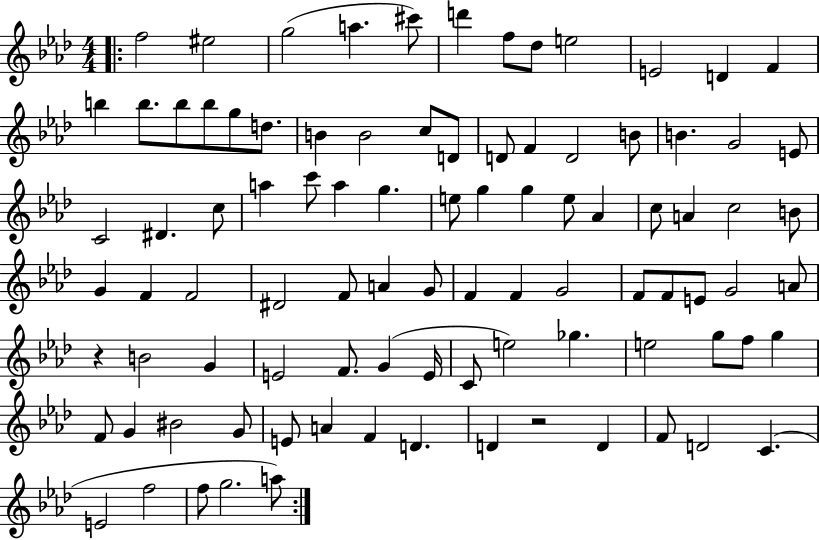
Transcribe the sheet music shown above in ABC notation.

X:1
T:
M:4/4
L:1/8
K:Ab
|: f4 ^e4 | (g4 =a3 ^c') | =d'2 f _d =e4 | =E4 =D2 F2 |
=b2 =b3/2 =b =b g =d3/2 | =B2 =B4 c =D | =D F2 =D4 =B | =B3 G4 =E |
C4 ^D3 c | =a2 c' =a2 g3 | =e g2 g2 =e A2 | c =A2 c4 =B |
G2 F2 F4 | ^D4 F =A2 G | F2 F2 G4 | F F =E G4 =A |
z2 =B4 G2 | =E4 F3/2 (G2 =E/2 | C =e4) _g3 | =e4 g f g2 |
F G2 ^B4 G | =E =A2 F2 =D3 | =D2 z4 =D2 | F =D4 (C3 |
=E4 f4 | f g6 =a) :|